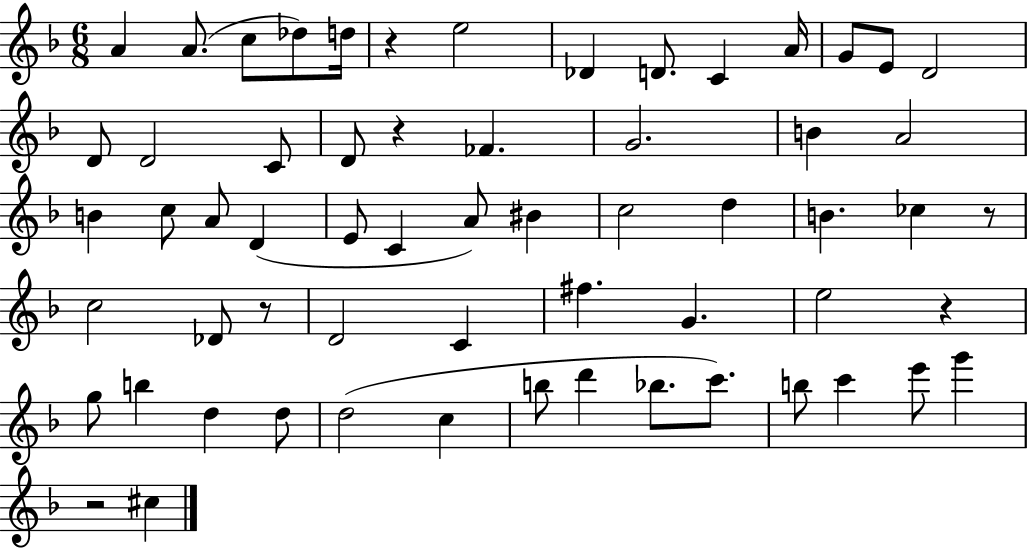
A4/q A4/e. C5/e Db5/e D5/s R/q E5/h Db4/q D4/e. C4/q A4/s G4/e E4/e D4/h D4/e D4/h C4/e D4/e R/q Fb4/q. G4/h. B4/q A4/h B4/q C5/e A4/e D4/q E4/e C4/q A4/e B#4/q C5/h D5/q B4/q. Cb5/q R/e C5/h Db4/e R/e D4/h C4/q F#5/q. G4/q. E5/h R/q G5/e B5/q D5/q D5/e D5/h C5/q B5/e D6/q Bb5/e. C6/e. B5/e C6/q E6/e G6/q R/h C#5/q